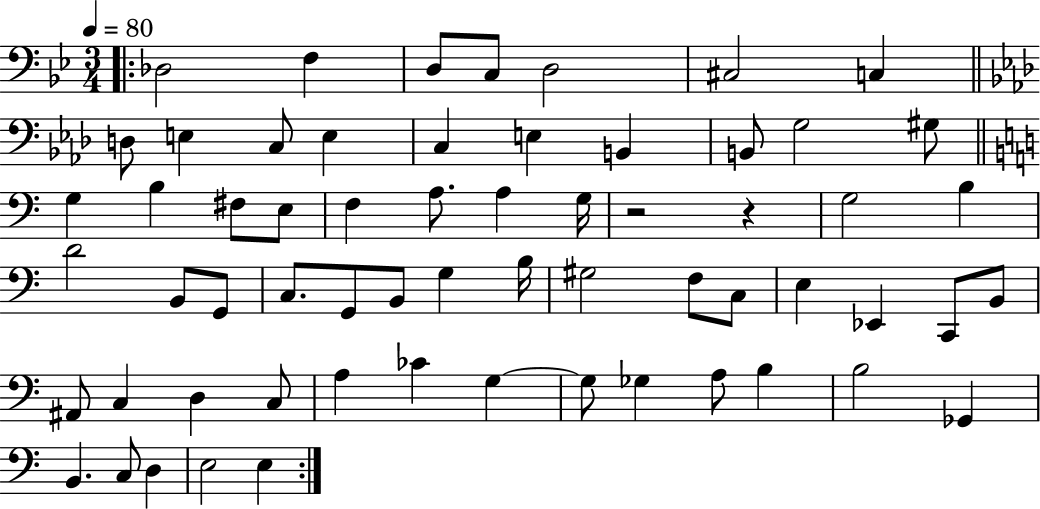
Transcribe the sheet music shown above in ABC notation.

X:1
T:
M:3/4
L:1/8
Q:1/4=80
K:Bb clef=bass
|: _D,4 F,2 | D, C, D,4 | ^C,4 =C,2 ||
K:Ab clef=bass
=D, =E,2 C, =E,2 | C,2 =E,2 =B,,2 | =B,, G,4 ^G, ||
K:C clef=bass
G,2 B,2 ^F, E, | F,2 A,3/2 A,2 G,/2 | z4 z2 | G,4 B,2 |
D4 B,, G,, | C,3/2 G,, B,, G,2 B,/2 | ^G,4 F, C, | E,2 _E,,2 C,, B,, |
^A,, C,2 D,2 C, | A,2 _C2 G,2- | G, _G,2 A, B,2 | B,4 _G,,2 |
B,,3 C, D,2 | E,4 E,2 :|